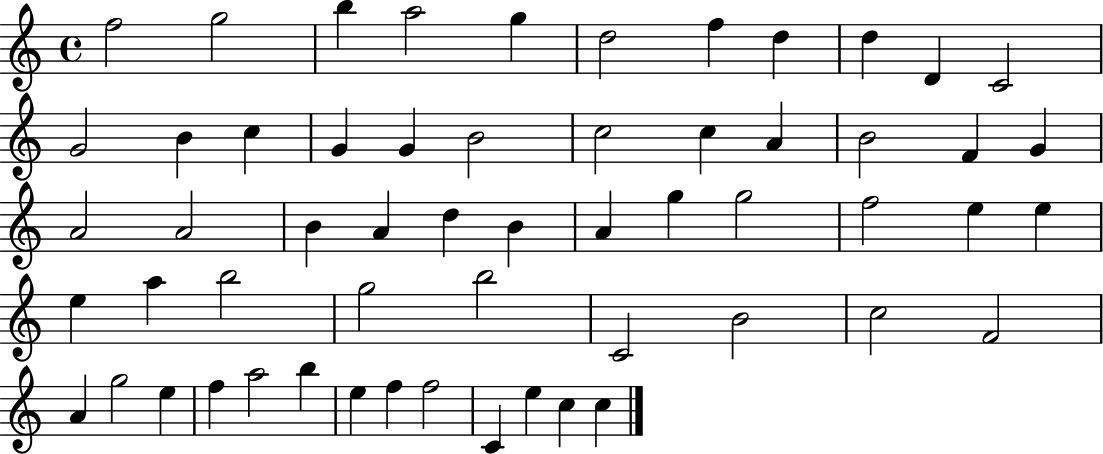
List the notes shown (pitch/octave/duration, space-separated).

F5/h G5/h B5/q A5/h G5/q D5/h F5/q D5/q D5/q D4/q C4/h G4/h B4/q C5/q G4/q G4/q B4/h C5/h C5/q A4/q B4/h F4/q G4/q A4/h A4/h B4/q A4/q D5/q B4/q A4/q G5/q G5/h F5/h E5/q E5/q E5/q A5/q B5/h G5/h B5/h C4/h B4/h C5/h F4/h A4/q G5/h E5/q F5/q A5/h B5/q E5/q F5/q F5/h C4/q E5/q C5/q C5/q